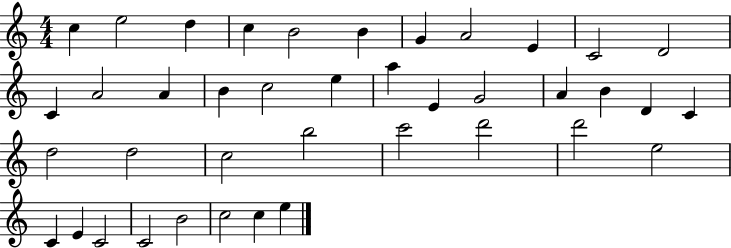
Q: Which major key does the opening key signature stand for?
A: C major